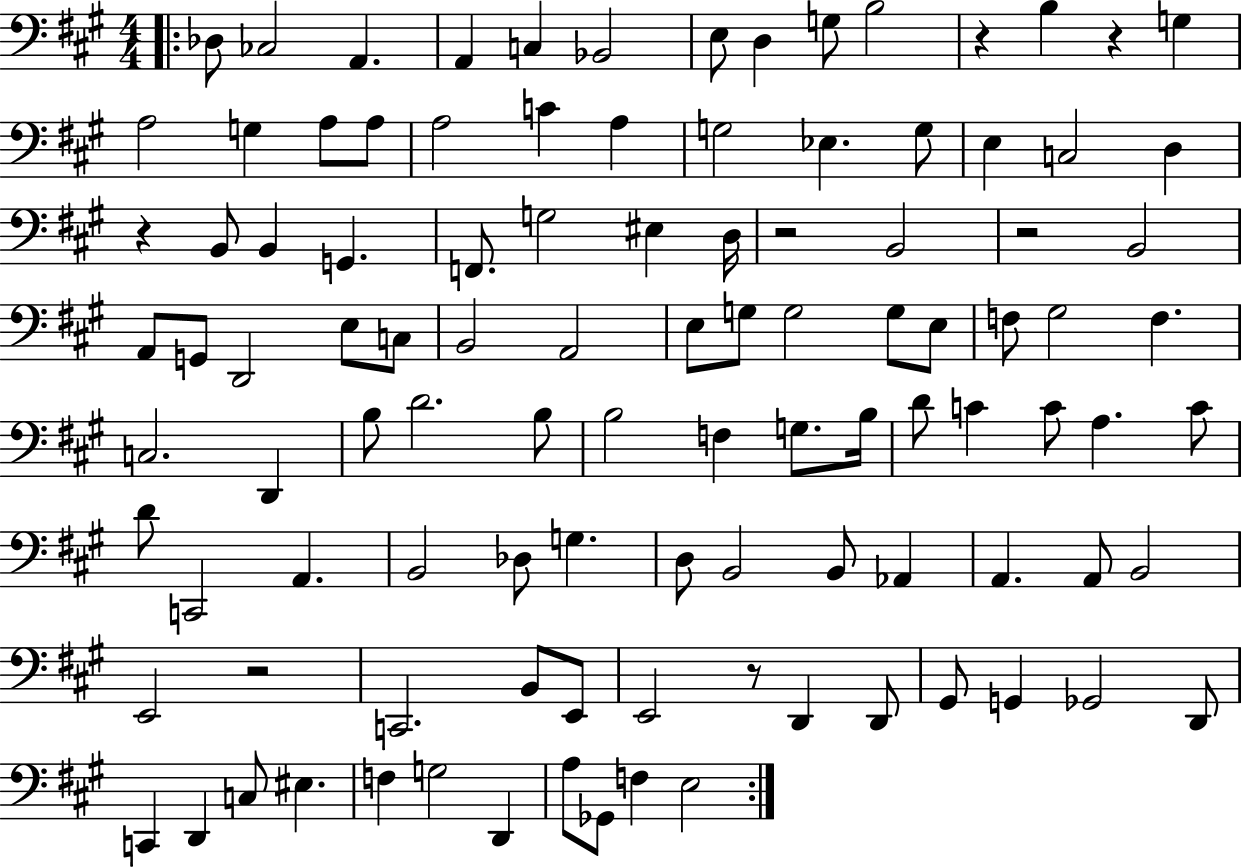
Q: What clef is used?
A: bass